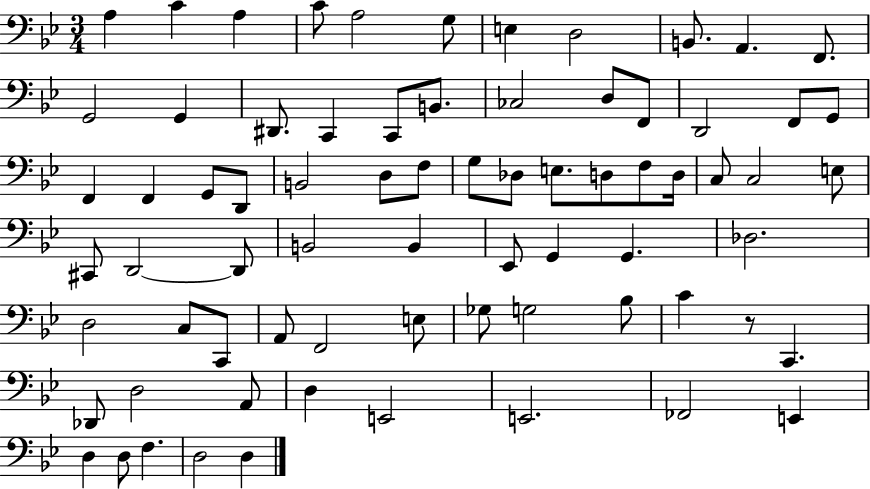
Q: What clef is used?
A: bass